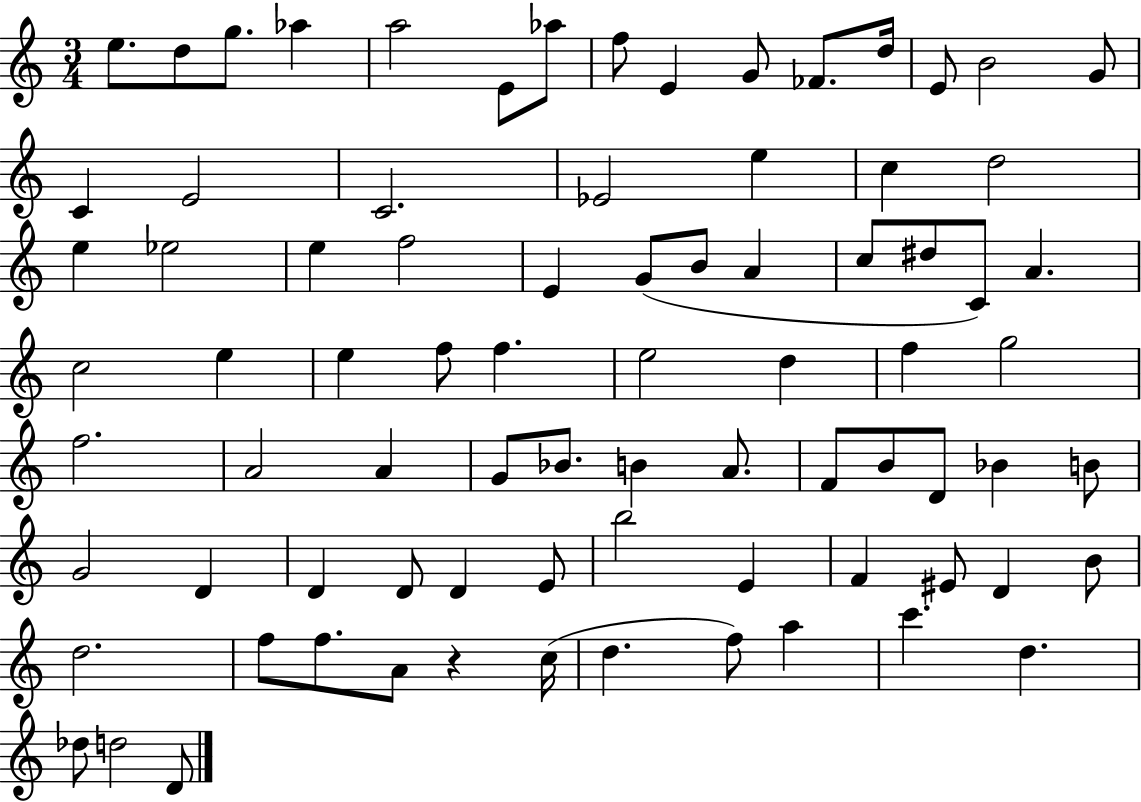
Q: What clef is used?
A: treble